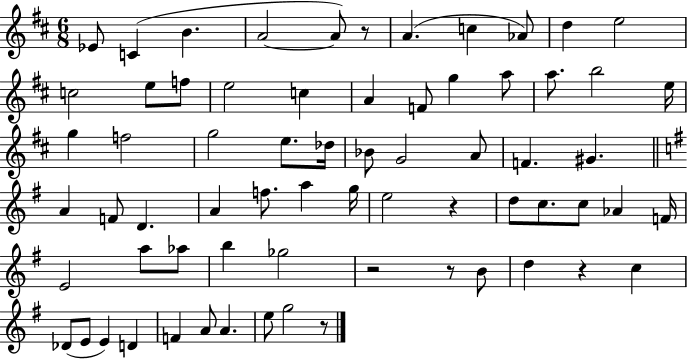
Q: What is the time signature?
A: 6/8